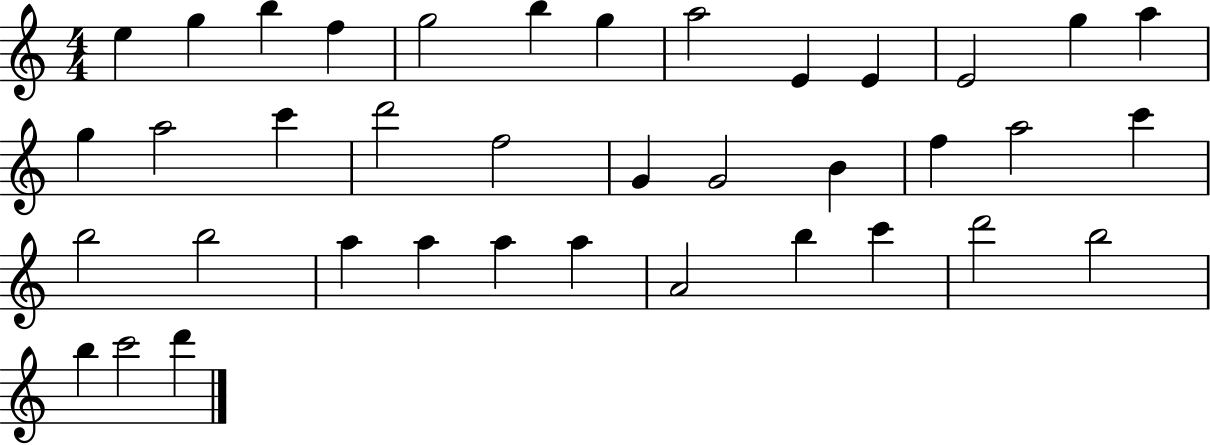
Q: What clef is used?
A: treble